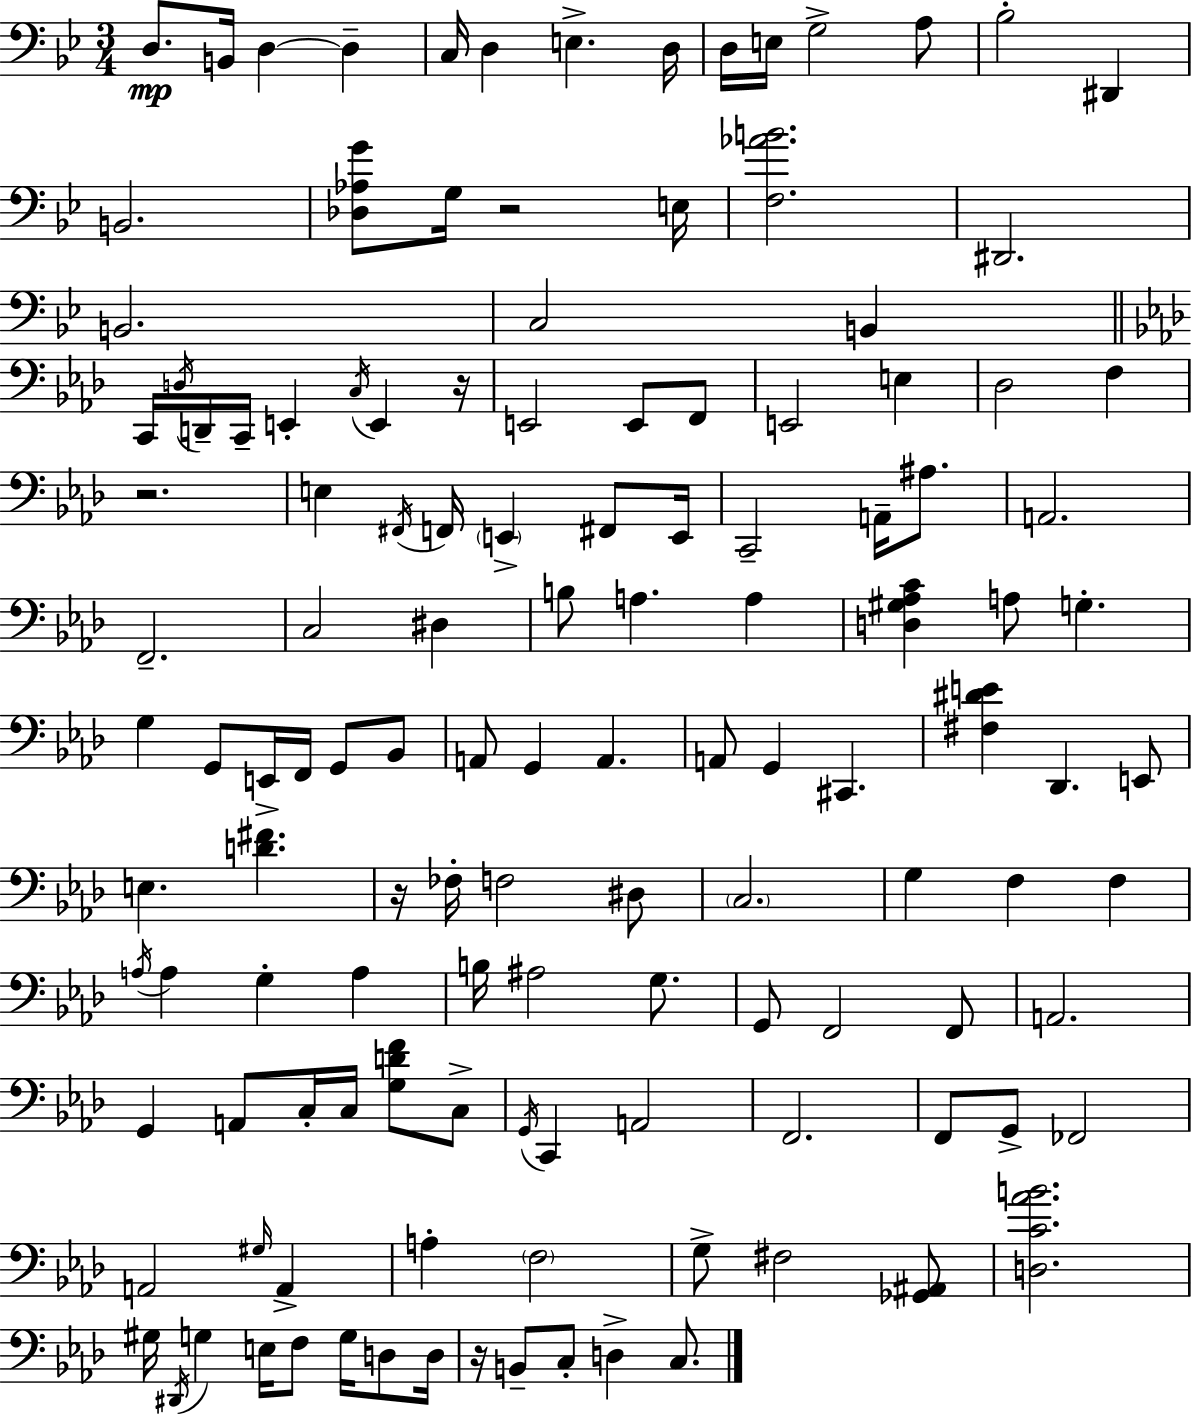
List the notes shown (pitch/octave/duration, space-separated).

D3/e. B2/s D3/q D3/q C3/s D3/q E3/q. D3/s D3/s E3/s G3/h A3/e Bb3/h D#2/q B2/h. [Db3,Ab3,G4]/e G3/s R/h E3/s [F3,Ab4,B4]/h. D#2/h. B2/h. C3/h B2/q C2/s {D3/s} D2/s C2/s E2/q {C3/s} E2/q R/s E2/h E2/e F2/e E2/h E3/q Db3/h F3/q R/h. E3/q {F#2/s} F2/s E2/q F#2/e E2/s C2/h A2/s A#3/e. A2/h. F2/h. C3/h D#3/q B3/e A3/q. A3/q [D3,G#3,Ab3,C4]/q A3/e G3/q. G3/q G2/e E2/s F2/s G2/e Bb2/e A2/e G2/q A2/q. A2/e G2/q C#2/q. [F#3,D#4,E4]/q Db2/q. E2/e E3/q. [D4,F#4]/q. R/s Fb3/s F3/h D#3/e C3/h. G3/q F3/q F3/q {A3/s} A3/q G3/q A3/q B3/s A#3/h G3/e. G2/e F2/h F2/e A2/h. G2/q A2/e C3/s C3/s [G3,D4,F4]/e C3/e {G2/s} C2/q A2/h F2/h. F2/e G2/e Fb2/h A2/h {G#3/s} A2/q A3/q F3/h G3/e F#3/h [Gb2,A#2]/e [D3,C4,Ab4,B4]/h. G#3/s {D#2/s} G3/q E3/s F3/e G3/s D3/e D3/s R/s B2/e C3/e D3/q C3/e.